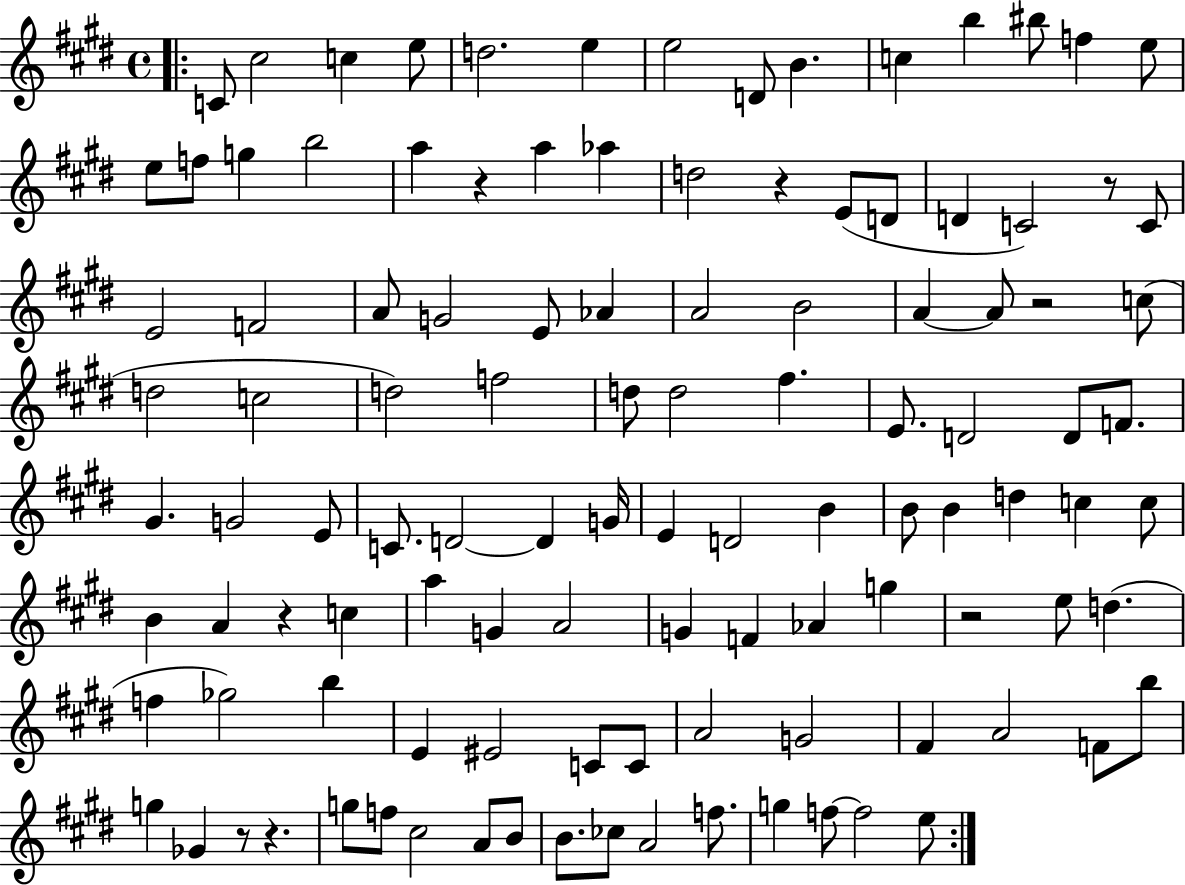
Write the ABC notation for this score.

X:1
T:
M:C
L:1/8
K:E
|: =C ^c4 =c2 e | =d6 e2 | e4 =D B3 | =c2 b2 ^b =f2 e |
e =f =g2 b4 | a2 z2 a2 _a2 | =d4 z2 (E =D | =D2 =C4) z =C |
E4 =F4 | A =G4 E _A2 | A4 B4 | A2- A z4 (=c |
=d4 =c4 | =d4) =f4 | =d =d4 f3 | E3/2 =D4 =D =F3/2 |
G3 =G4 E | =C3/2 =D4- =D2 =G/2 | E2 =D4 B2 | B B2 =d2 =c2 =c |
B2 A2 z2 =c2 | a2 =G2 A4 | =G2 =F2 _A2 =g2 | z4 e (=d3 |
=f2 _g4) b2 | E2 ^E4 =C =C | A4 =G4 | F2 A4 =F b |
=g2 _G2 z z3 | =g =f c4 A B | B3/2 _c A4 =f3/2 | =g2 =f- =f4 e :|